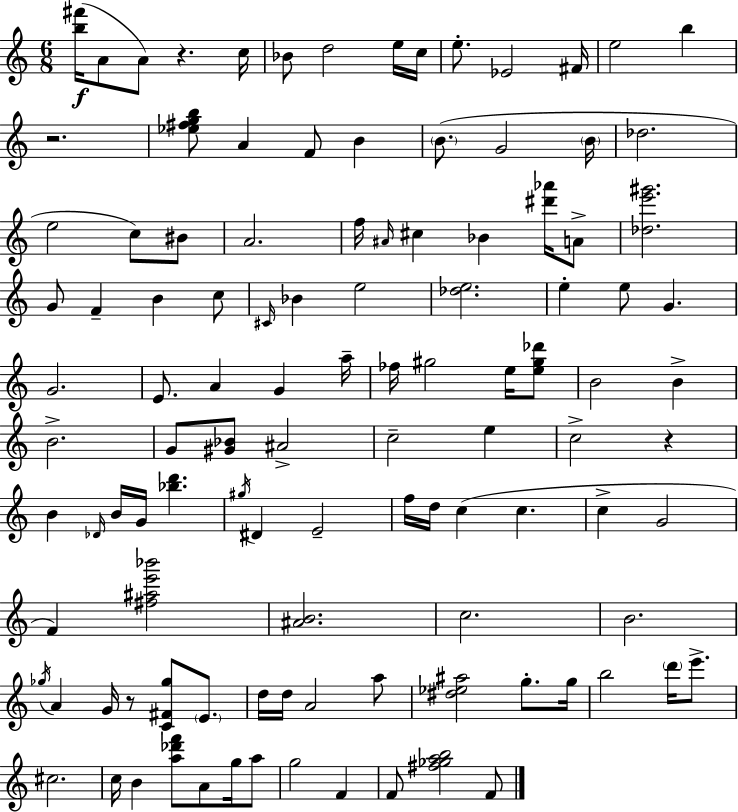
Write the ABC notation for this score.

X:1
T:
M:6/8
L:1/8
K:Am
(!f![b^f']/2 A A) z3 c/2 | _B d4 e/2 c/2 | .e3/2 _E4 ^F/2 | e4 b2 |
z6 | [_e^fgb] A2 =F B2 | (B3/2 G4 B/2 | _d6 |
e4 c) ^B | A6 | f/2 {^A/2} ^c2 _B2 [^d'_a']/2 !accent!=A | [_de'^g']6 |
G !tenuto!F2 B2 c | {^C/2} _B2 e4 | [_de]6 | .e2 e G3 |
G6 | E3/2 A2 G2 !tenuto!a/2 | _f/2 ^g4 e/2 [e^g_d'] | B4 !accent!B2 |
!accent!B6 | G [^G_B] !accent!^A4 | !tenuto!c4 e2 | !accent!c4 z2 |
B2 {_D/2} B/2 G/2 [_b=d']3 | {/^g/2} ^D2 !tenuto!E4 | f/2 d/2 (c2 c3 | !accent!c2 G4 |
F2) [^f^ae'_b']4 | [^AB]6 | c6 | B6 |
{/_g/2} A2 =G/2 z [C^F_g] E3/2 | d/2 d/2 A4 a | [^d_e^a]4 .g3/2 g/2 | b4 d'/2 !accent!e'3/2 |
^c6 | c/2 B2 [a_d'f'] A g/2 a | g4 F2 | F [^f_gab]4 =F |]